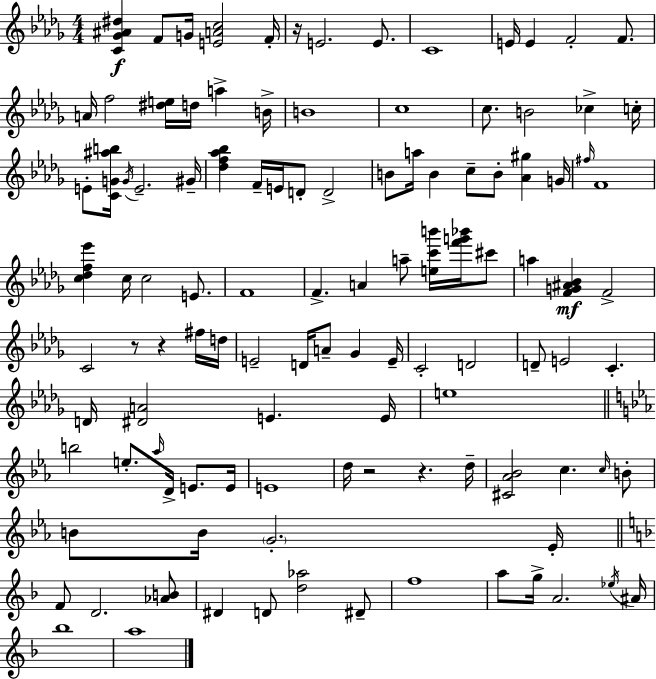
{
  \clef treble
  \numericTimeSignature
  \time 4/4
  \key bes \minor
  <c' ges' ais' dis''>4\f f'8 g'16 <e' a' c''>2 f'16-. | r16 e'2. e'8. | c'1 | e'16 e'4 f'2-. f'8. | \break a'16 f''2 <dis'' e''>16 d''16 a''4-> b'16-> | b'1 | c''1 | c''8. b'2 ces''4-> c''16-. | \break e'8-. <c' g' ais'' b''>16 \acciaccatura { g'16 } e'2.-- gis'16-- | <des'' f'' aes'' bes''>4 f'16-- e'16 d'8-. d'2-> | b'8 a''16 b'4 c''8-- b'8-. <aes' gis''>4 g'16 | \grace { fis''16 } f'1 | \break <c'' des'' f'' ees'''>4 c''16 c''2 e'8. | f'1 | f'4.-> a'4 a''8-- <e'' c''' b'''>16 <f''' g''' bes'''>16 cis'''8 | a''4 <f' g' ais' bes'>4\mf f'2-> | \break c'2 r8 r4 fis''16 d''16 | e'2-- d'16 a'8-- ges'4 e'16-- | c'2-. d'2 | d'8-- e'2 c'4.-. | \break d'16 <dis' a'>2 e'4. e'16 | e''1 | \bar "||" \break \key ees \major b''2 e''8.-. \grace { aes''16 } d'16-> e'8. e'16 | e'1 | d''16 r2 r4. d''16-- | <cis' aes' bes'>2 c''4. \grace { c''16 } b'8-. | \break b'8 b'16 \parenthesize g'2.-. ees'16-. | \bar "||" \break \key d \minor f'8 d'2. <aes' b'>8 | dis'4 d'8 <d'' aes''>2 dis'8-- | f''1 | a''8 g''16-> a'2. \acciaccatura { ees''16 } ais'16 | \break bes''1 | a''1 | \bar "|."
}